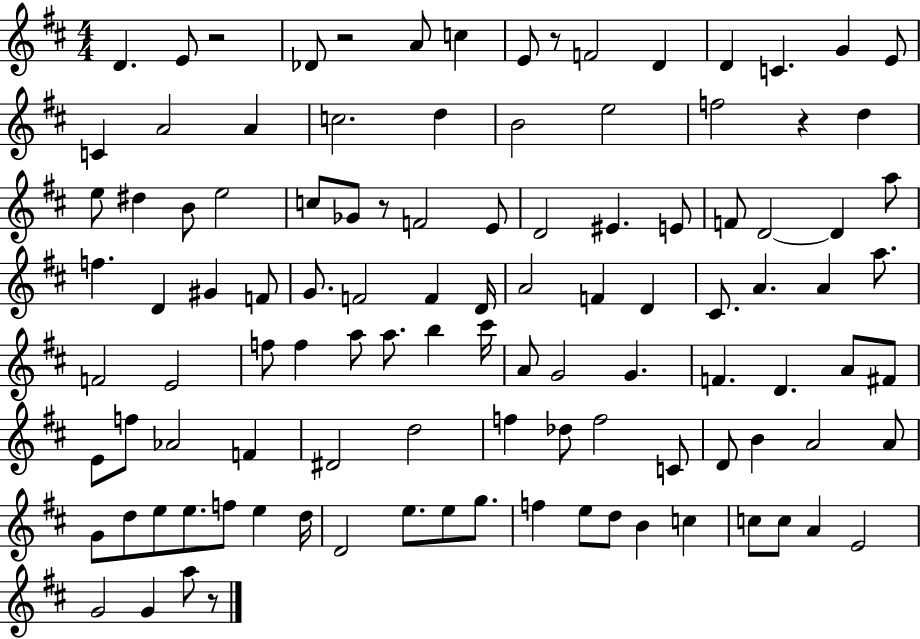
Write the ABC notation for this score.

X:1
T:
M:4/4
L:1/8
K:D
D3 E z4 | _D z4 A =c2 | E z =F4 D2 | D2 =C3 G2 E |
=C2 A4 A2 | =c6 d2 | B4 e4 | =f4 z2 d2 |
e ^d2 B e4 | =c _G z =F4 E | D4 ^E3 =E | =F D4- D2 a |
=f3 D2 ^G2 =F | G3/2 =F4 =F2 D/2 | A4 =F2 D2 | C3/2 A3 A2 a3/2 |
=F4 E4 | =f =f2 a a3/2 b2 c'/2 | A G4 G3 | =F3 D3 A ^F |
E =f _A4 =F2 | ^D4 =d4 | =f2 _d =f4 =C | D B2 A4 A |
G d e e3/2 =f e2 d/2 | D4 e3/2 e g3/2 | =f2 e d B2 =c2 | =c =c A2 E4 |
G4 G2 a z |]